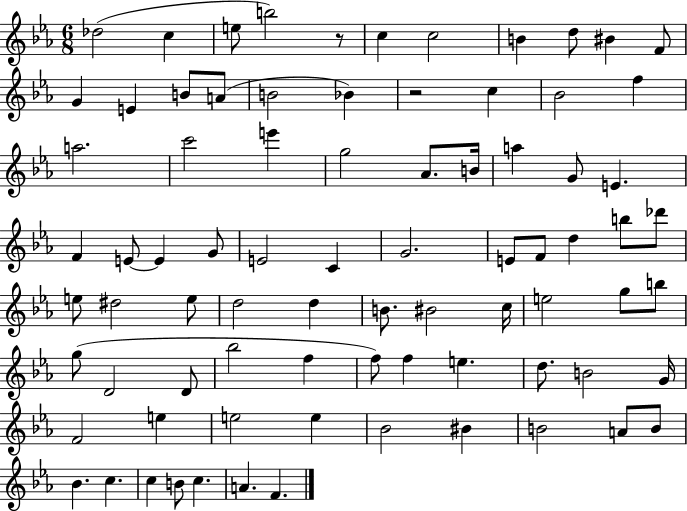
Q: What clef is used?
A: treble